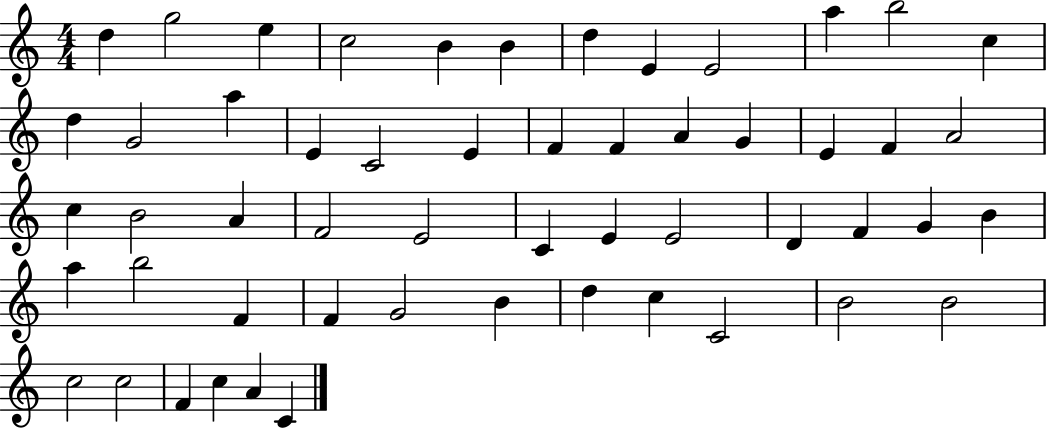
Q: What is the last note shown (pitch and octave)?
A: C4